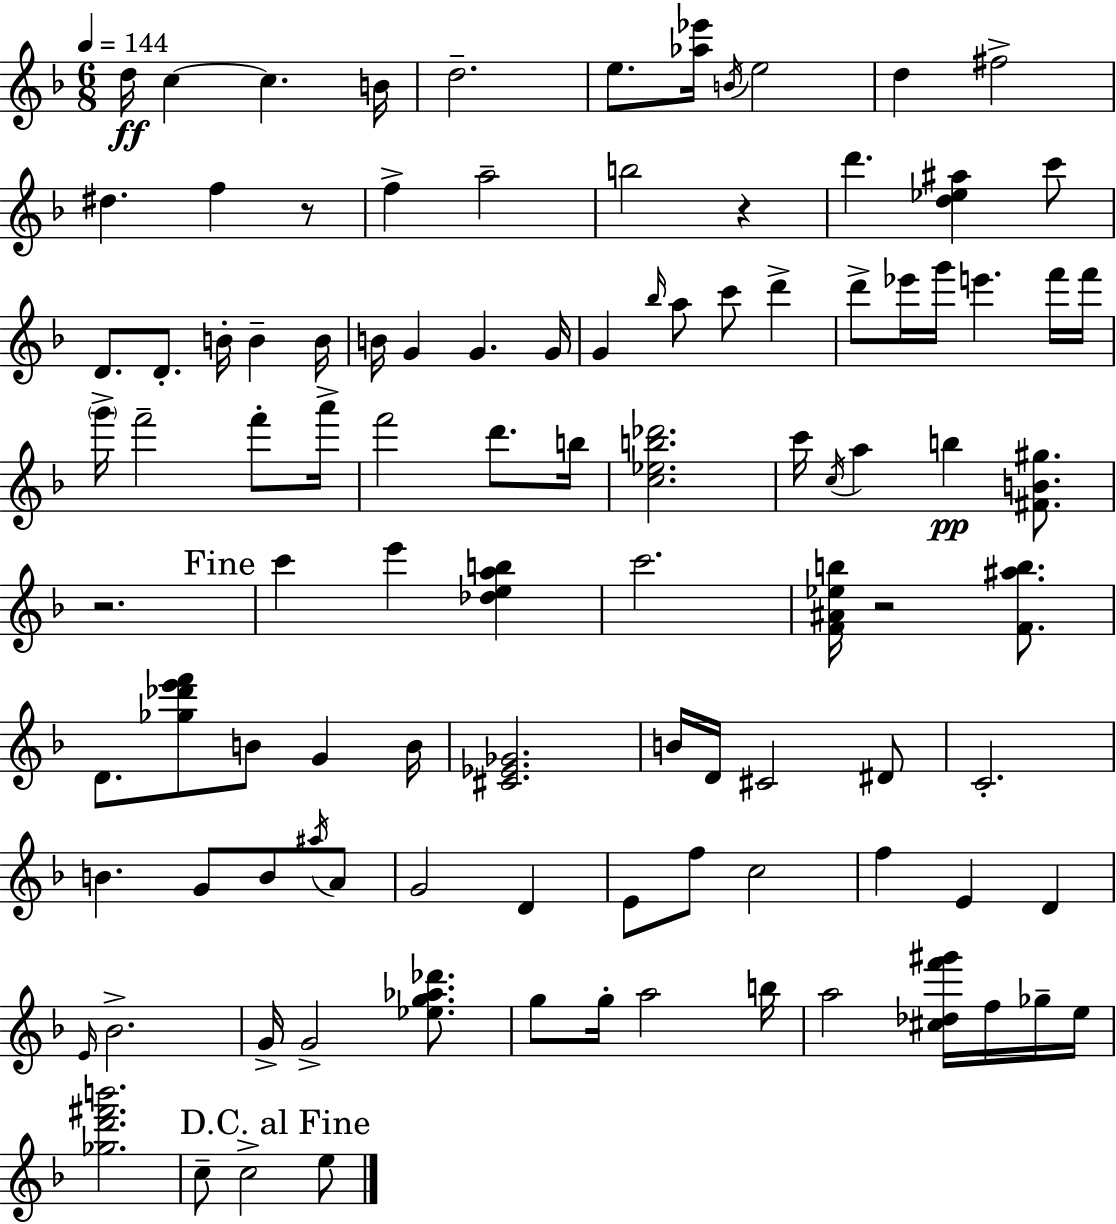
D5/s C5/q C5/q. B4/s D5/h. E5/e. [Ab5,Eb6]/s {B4/s} E5/h D5/q F#5/h D#5/q. F5/q R/e F5/q A5/h B5/h R/q D6/q. [D5,Eb5,A#5]/q C6/e D4/e. D4/e. B4/s B4/q B4/s B4/s G4/q G4/q. G4/s G4/q {Bb5/s} A5/e C6/e D6/q D6/e Eb6/s G6/s E6/q. F6/s F6/s G6/s F6/h F6/e A6/s F6/h D6/e. B5/s [C5,Eb5,B5,Db6]/h. C6/s {C5/s} A5/q B5/q [F#4,B4,G#5]/e. R/h. C6/q E6/q [Db5,E5,A5,B5]/q C6/h. [F4,A#4,Eb5,B5]/s R/h [F4,A#5,B5]/e. D4/e. [Gb5,Db6,E6,F6]/e B4/e G4/q B4/s [C#4,Eb4,Gb4]/h. B4/s D4/s C#4/h D#4/e C4/h. B4/q. G4/e B4/e {A#5/s} A4/e G4/h D4/q E4/e F5/e C5/h F5/q E4/q D4/q {E4/s} Bb4/h. G4/s G4/h [Eb5,G5,Ab5,Db6]/e. G5/e G5/s A5/h B5/s A5/h [C#5,Db5,F6,G#6]/s F5/s Gb5/s E5/s [Gb5,D6,F#6,B6]/h. C5/e C5/h E5/e